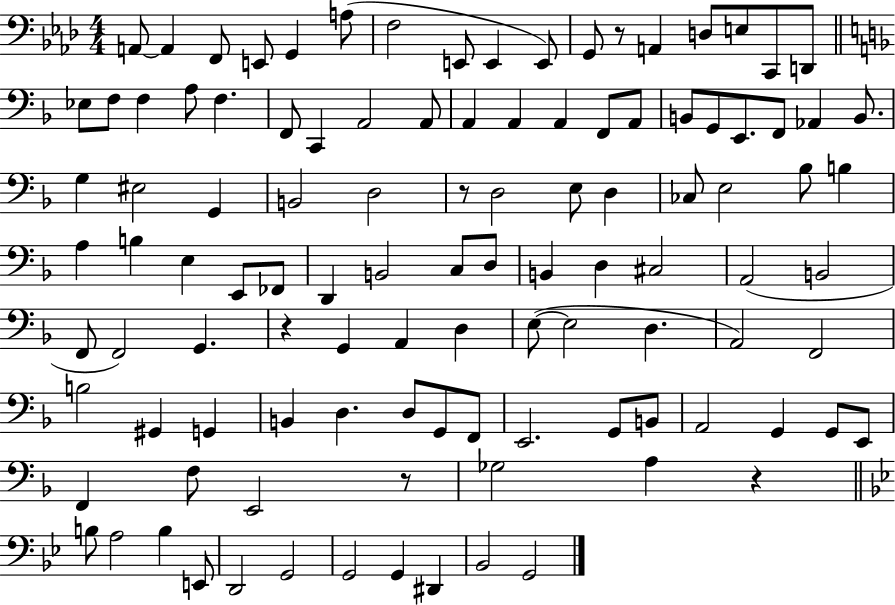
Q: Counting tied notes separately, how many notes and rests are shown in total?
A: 109